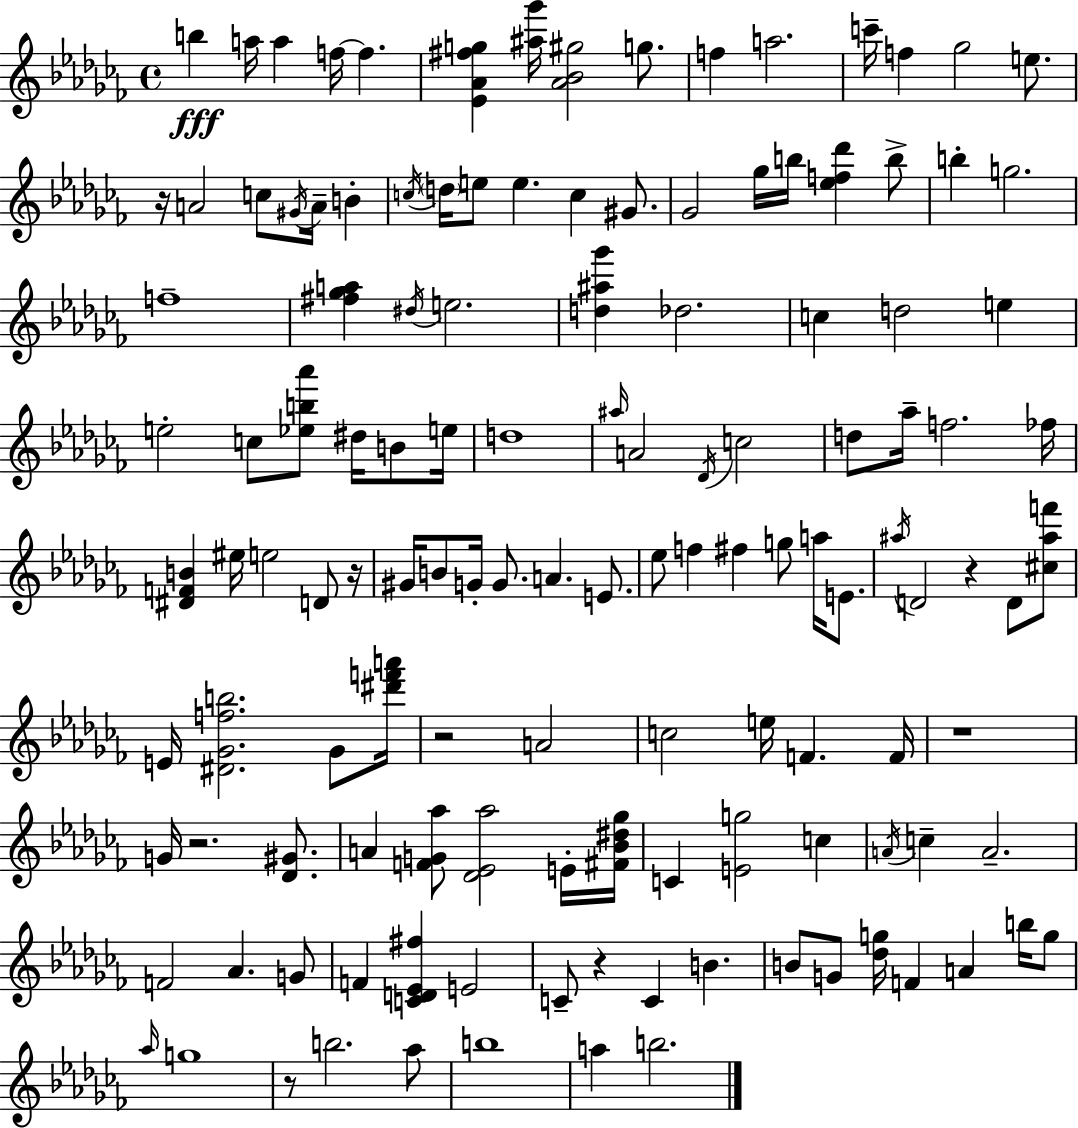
X:1
T:
M:C
L:1/8
K:Abm
!fff!=b2 =a/2 =a2 =f/2- =f3 | [EA^f=g]2 [^a_g']/2 [_AB^g]4 =g3/2 | =f2 =a6 | !tenuto!=c'/2 =f2 g4 =e3/2 |
z/2 =A4 =c {/^G/2} !tenuto!=A/2 .=B2 | {/=c/2} =d/2 =e =e3 =c2 ^G3/2 | G4 g/2 =b/2 [e=fd']2 !accent!=b | .=b2 =g6 |
!tenuto!=f8 | [^fg=a]2 {/^d/2} =e6 | [=d^ag']2 _d6 | =c2 =d4 =e2 |
.=e4 =c [_e=ba'] ^d/2 =B =e/2 | =d8 | {^a/2} =A4 {/D/2} =c4 | =d !tenuto!a/2 =f6 _f/2 |
[^D=F=B]2 ^e/2 =e4 =D z/2 | ^G/2 =B .=G/2 =G3/2 =A3 =E3/2 | e =f2 ^f2 =g =a/2 =E3/2 | {/^a/2} =D4 z2 =D [^c^a=f'] |
=E/2 [^DG=f=b]6 G [^d'=f'=a']/2 | z4 =A4 | =c4 =e/2 =F3 =F/2 | z8 |
=G/2 z6 [D^G]3/2 | =A2 [=F=G_a] [DE_a]4 .=E/2 [^FB^d_g]/2 | =C2 [=E=g]4 =c2 | {/=A/2} !tenuto!=c2 !tenuto!=A6 |
=F4 A3 =G | =F2 [=C=DE^f]2 =E4 | !tenuto!=C z2 =C2 =B3 | =B =G [d=g]/2 =F2 =A2 =b/2 =g |
{a/2} =g8 | z =b6 a | =b8 | =a2 =b6 |]